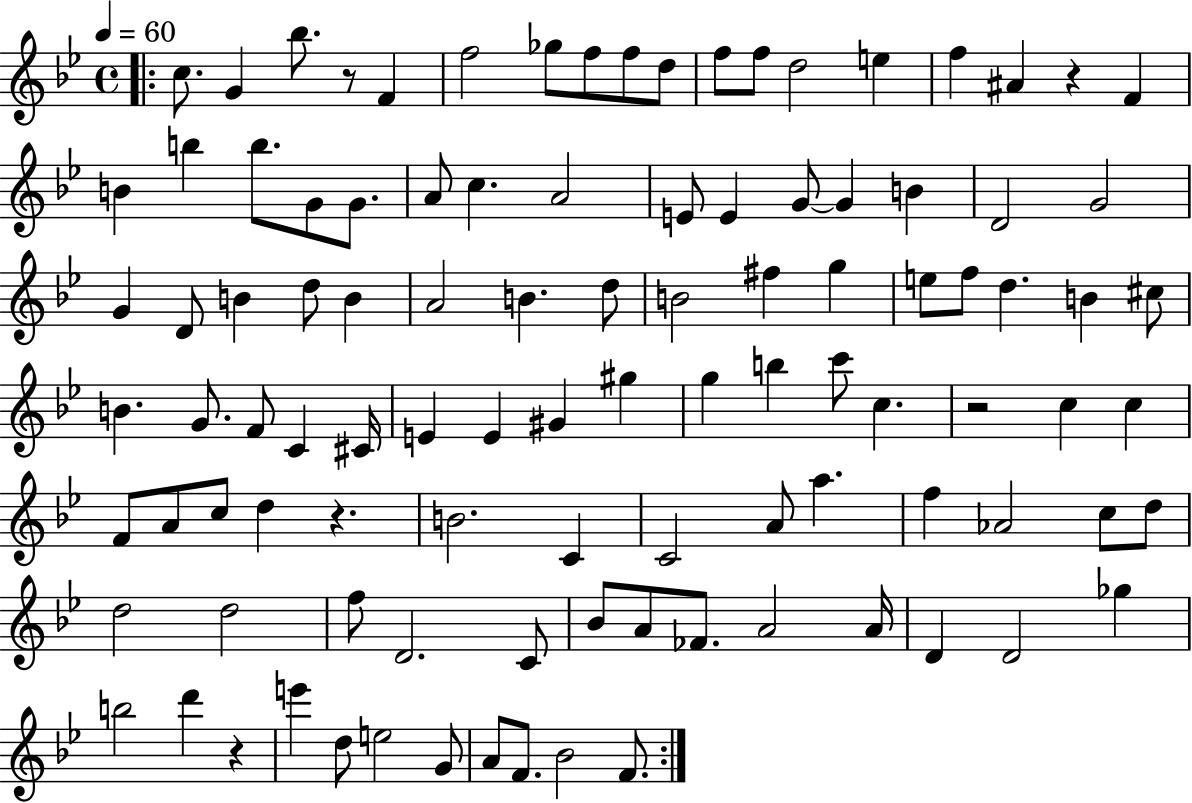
{
  \clef treble
  \time 4/4
  \defaultTimeSignature
  \key bes \major
  \tempo 4 = 60
  \repeat volta 2 { \bar ".|:" c''8. g'4 bes''8. r8 f'4 | f''2 ges''8 f''8 f''8 d''8 | f''8 f''8 d''2 e''4 | f''4 ais'4 r4 f'4 | \break b'4 b''4 b''8. g'8 g'8. | a'8 c''4. a'2 | e'8 e'4 g'8~ g'4 b'4 | d'2 g'2 | \break g'4 d'8 b'4 d''8 b'4 | a'2 b'4. d''8 | b'2 fis''4 g''4 | e''8 f''8 d''4. b'4 cis''8 | \break b'4. g'8. f'8 c'4 cis'16 | e'4 e'4 gis'4 gis''4 | g''4 b''4 c'''8 c''4. | r2 c''4 c''4 | \break f'8 a'8 c''8 d''4 r4. | b'2. c'4 | c'2 a'8 a''4. | f''4 aes'2 c''8 d''8 | \break d''2 d''2 | f''8 d'2. c'8 | bes'8 a'8 fes'8. a'2 a'16 | d'4 d'2 ges''4 | \break b''2 d'''4 r4 | e'''4 d''8 e''2 g'8 | a'8 f'8. bes'2 f'8. | }
}